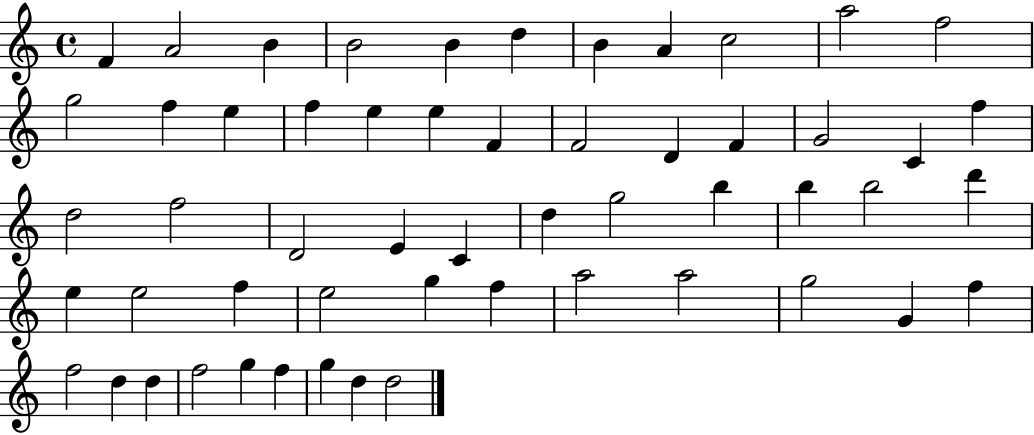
F4/q A4/h B4/q B4/h B4/q D5/q B4/q A4/q C5/h A5/h F5/h G5/h F5/q E5/q F5/q E5/q E5/q F4/q F4/h D4/q F4/q G4/h C4/q F5/q D5/h F5/h D4/h E4/q C4/q D5/q G5/h B5/q B5/q B5/h D6/q E5/q E5/h F5/q E5/h G5/q F5/q A5/h A5/h G5/h G4/q F5/q F5/h D5/q D5/q F5/h G5/q F5/q G5/q D5/q D5/h